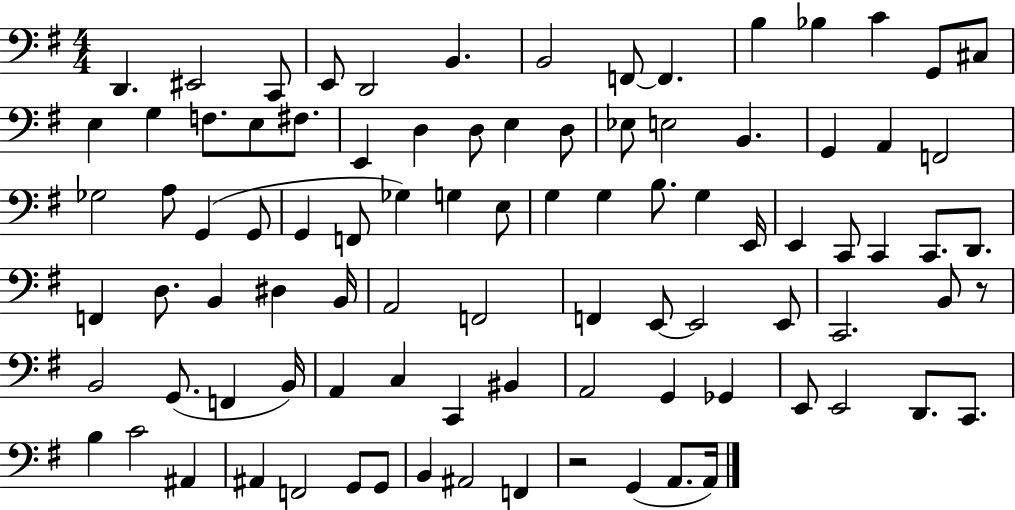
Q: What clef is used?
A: bass